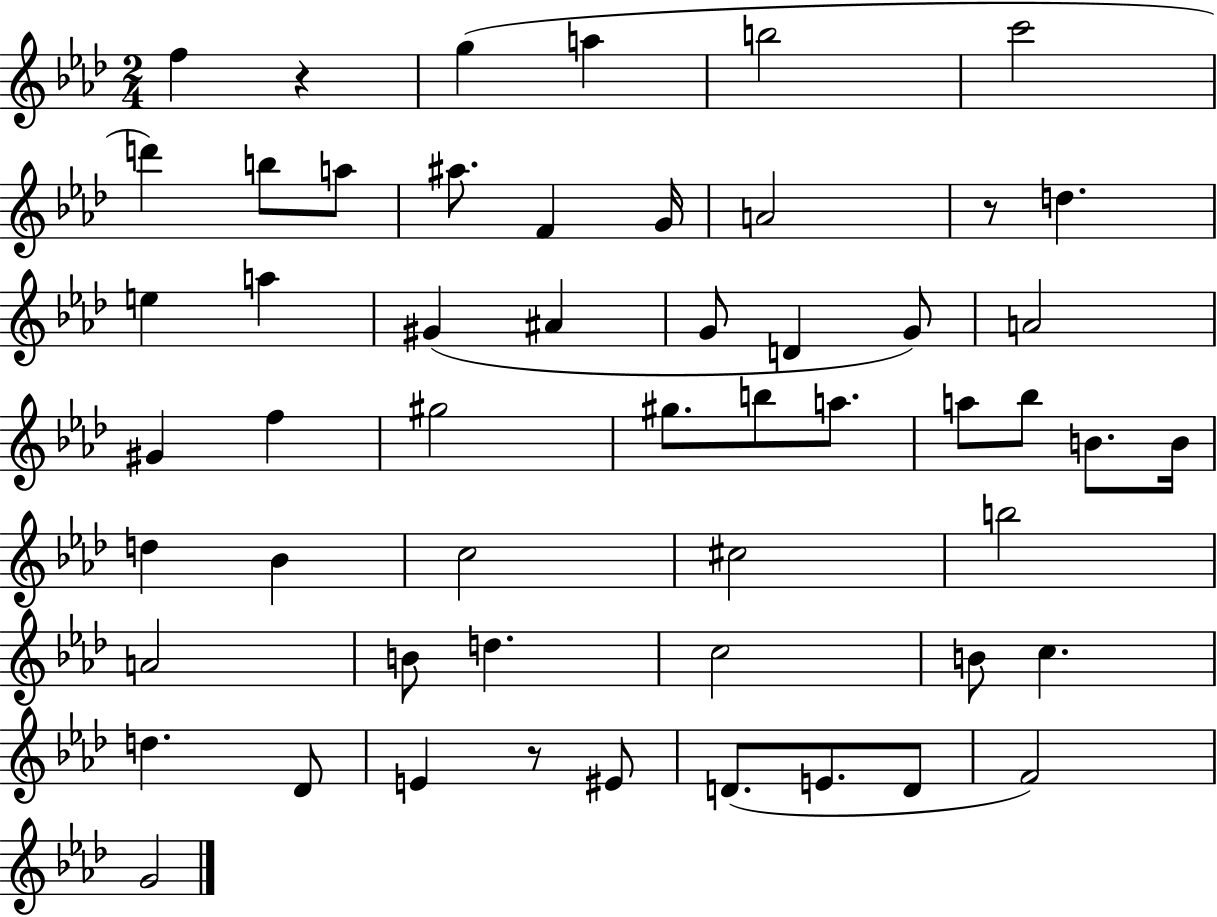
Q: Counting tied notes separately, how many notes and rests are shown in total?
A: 54